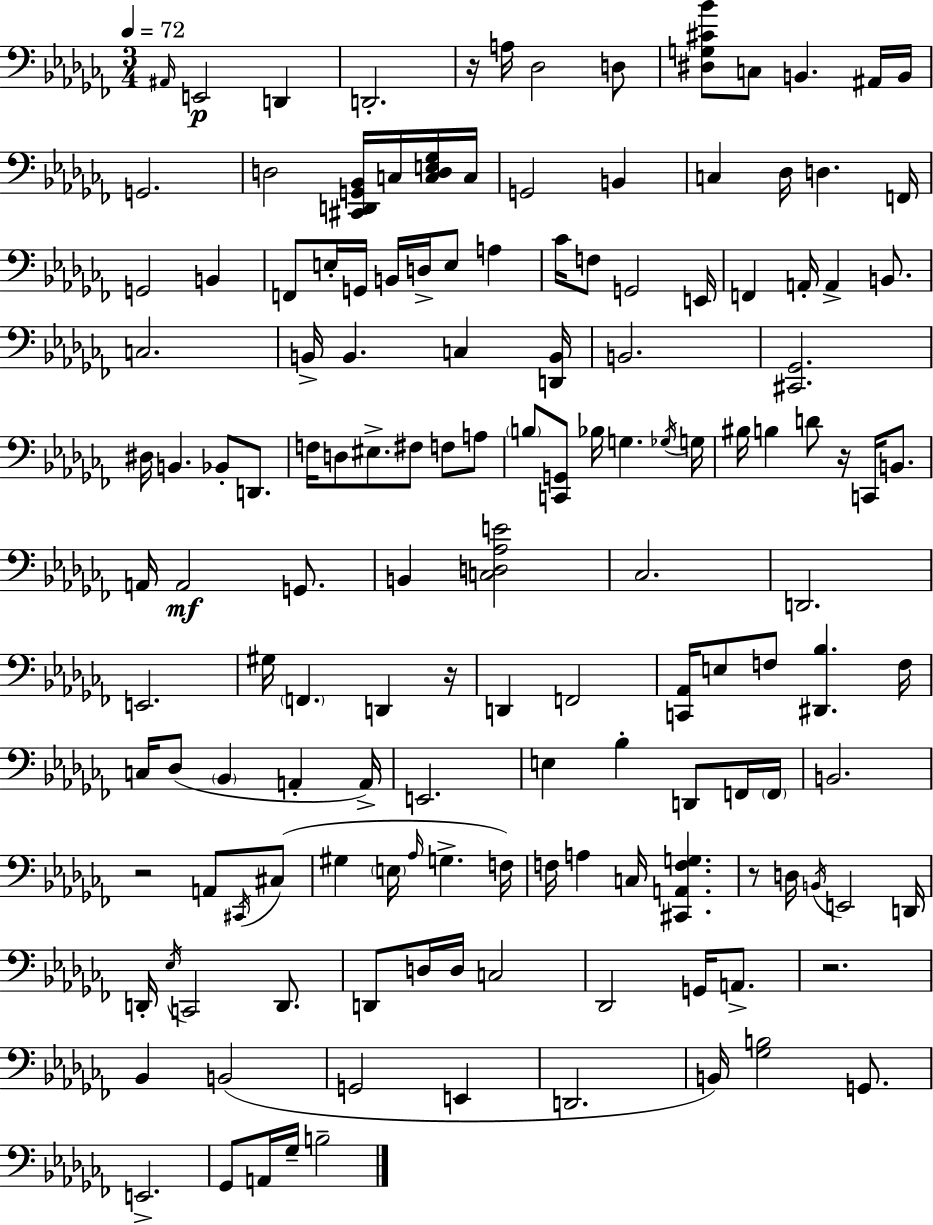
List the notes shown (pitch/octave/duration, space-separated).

{A#2/s} E2/h D2/q D2/h. R/s A3/s Db3/h D3/e [D#3,G3,C#4,Bb4]/e C3/e B2/q. A#2/s B2/s G2/h. D3/h [C#2,D2,G2,Bb2]/s C3/s [C3,D3,E3,Gb3]/s C3/s G2/h B2/q C3/q Db3/s D3/q. F2/s G2/h B2/q F2/e E3/s G2/s B2/s D3/s E3/e A3/q Cb4/s F3/e G2/h E2/s F2/q A2/s A2/q B2/e. C3/h. B2/s B2/q. C3/q [D2,B2]/s B2/h. [C#2,Gb2]/h. D#3/s B2/q. Bb2/e D2/e. F3/s D3/e E#3/e. F#3/e F3/e A3/e B3/e [C2,G2]/e Bb3/s G3/q. {Gb3/s} G3/s B#3/s B3/q D4/e R/s C2/s B2/e. A2/s A2/h G2/e. B2/q [C3,D3,Ab3,E4]/h Cb3/h. D2/h. E2/h. G#3/s F2/q. D2/q R/s D2/q F2/h [C2,Ab2]/s E3/e F3/e [D#2,Bb3]/q. F3/s C3/s Db3/e Bb2/q A2/q A2/s E2/h. E3/q Bb3/q D2/e F2/s F2/s B2/h. R/h A2/e {C#2/s} C#3/e G#3/q E3/s {Ab3/s} G3/q. F3/s F3/s A3/q C3/s [C#2,A2,F3,G3]/q. R/e D3/s {B2/s} E2/h D2/s D2/s {Eb3/s} C2/h D2/e. D2/e D3/s D3/s C3/h Db2/h G2/s A2/e. R/h. Bb2/q B2/h G2/h E2/q D2/h. B2/s [Gb3,B3]/h G2/e. E2/h. Gb2/e A2/s Gb3/s B3/h